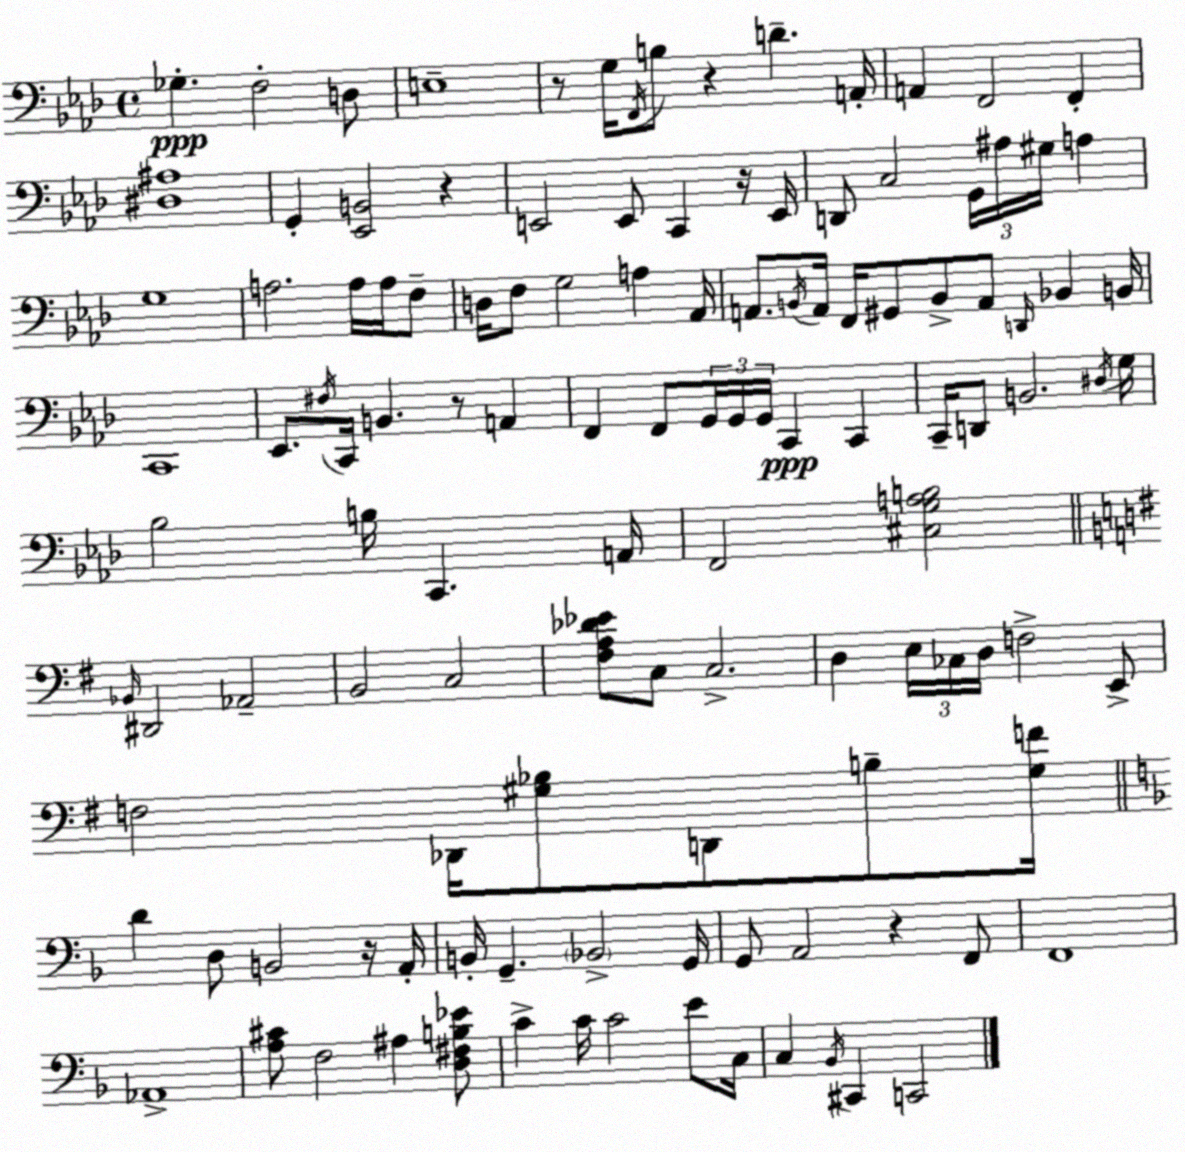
X:1
T:
M:C
L:1/8
K:Fm clef=bass
!ppp!._G,3 .F,4 =D, | !tenuto!=E,8 | z G,/2 {/F,,/2} =B, z2 !tenuto!=D3 .=A,,/2 | =A,,2 F,,4 .F,,2 |
[^D,^A,]8 | .G,,2 [E,,=B,,]4 z2 | =E,,4 =E,, C,,2 z/2 =E,,/2 | =D,, C,4 (3G,,/2 ^A,/2 ^G,/2 =A,2 |
G,8 | =A,6 =A,/2 =A,/2 !tenuto!F, | =D,/2 F, G,4 =A,2 _A,,/2 | =A,,3/2 {/=B,,/2} =A,,/2 F,,/2 ^G,, !accent!=B,, =A,, {=D,,/2} _B,,2 =B,,/2 |
C,,8 | E,,3/2 {/^F,/2} C,,/2 =B,,3 z =A,,2 | F,,2 F,, (3G,,/2 G,,/2 G,,/2 !ppp!C,,2 C,,2 | !tenuto!C,,/2 =D,, =B,,6 {/^D,/2} G,/2 |
B,4 =B,/2 C,,3 =A,,/2 | F,,4 [^C,G,=A,=B,]4 ||
K:G clef=bass
{_B,,/2} ^D,,4 !tenuto!_A,,4 | B,,4 C,4 | [F,A,_D_E] C, !accent!C,6 | D,2 (3E,/2 _C,/2 D,/2 !accent!=F,4 !accent!E,, |
=F,4 _D,,/2 [^G,_B,] =D,, !tenuto!=B, [^G,=F]/2 ||
K:Dm clef=bass
D2 D, =B,,4 z/2 .A,,/2 | .=B,,/2 !tenuto!G,,3 !accent!_B,,4 G,,/2 | G,, A,,4 z2 F,, | F,,8 |
!accent!_A,,8 | [A,^C] F,4 ^A,2 [D,^F,=B,_E] | !accent!C2 C/2 C4 E C,/2 | C,2 {/B,,/2} ^C,,2 =C,,4 |]